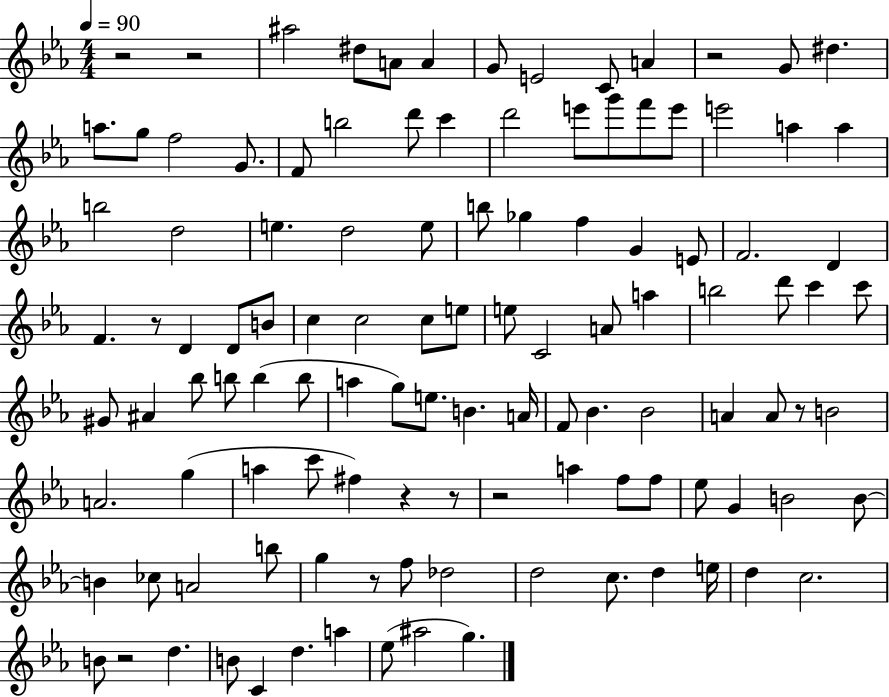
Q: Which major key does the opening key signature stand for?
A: Eb major